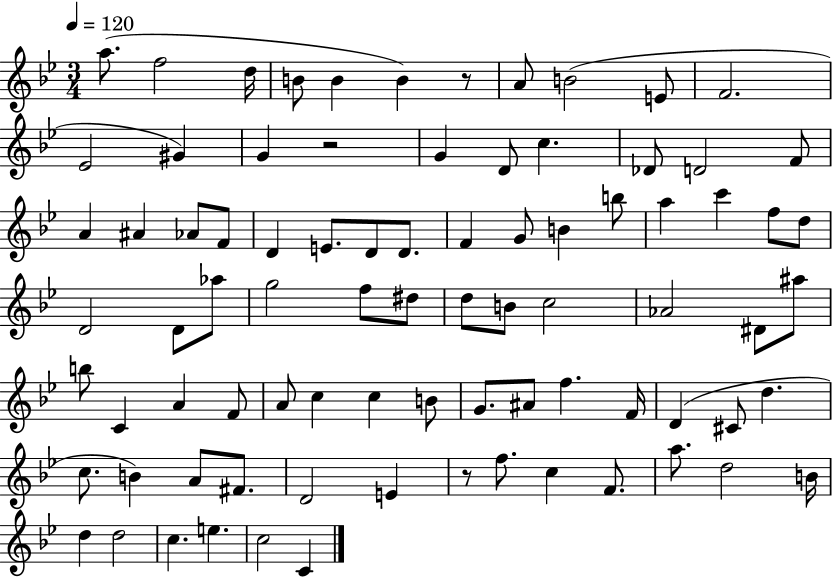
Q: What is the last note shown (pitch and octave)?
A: C4